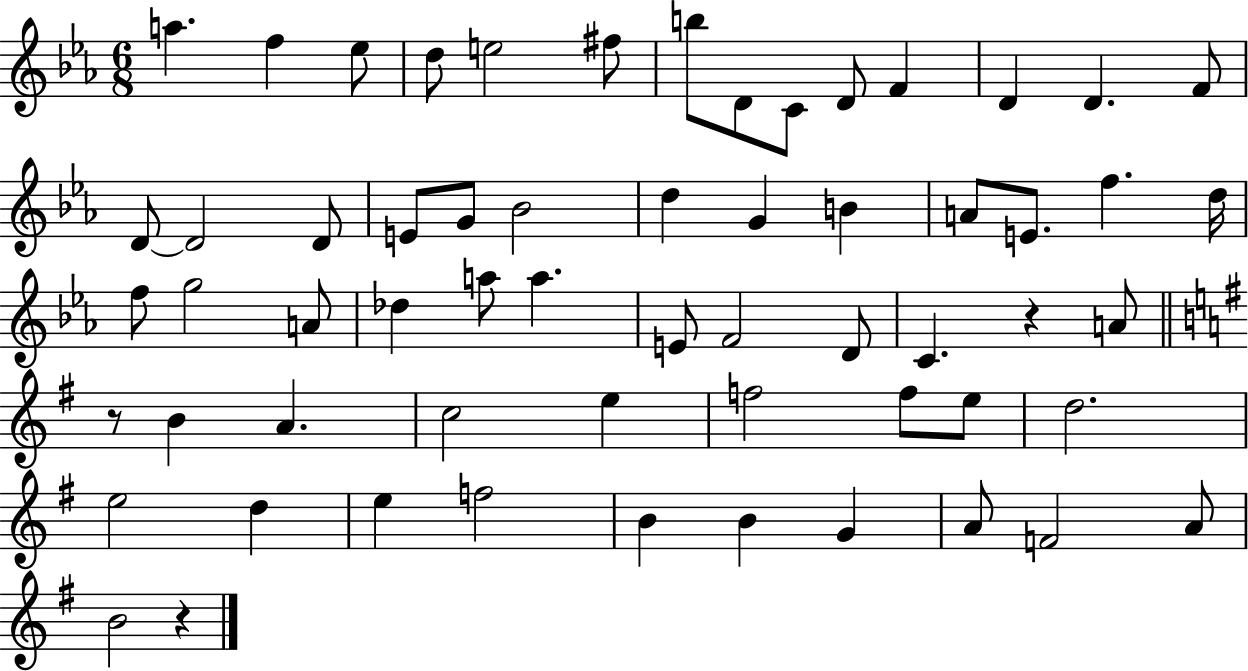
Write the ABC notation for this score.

X:1
T:
M:6/8
L:1/8
K:Eb
=a3 f2 e | d =e4 ^f | =b D C D F2 | D2 D3 F |
D- D4 D | =E G B4 | d2 G2 =B2 | =A =E3/2 f3 d/2 |
f g4 =A | _d2 =a =a3 | =E F4 D | C3 z2 =A ||
K:Em
z B2 A3 | c4 e2 | =f4 =f e | d6 |
e4 d2 | e2 =f4 | B2 B2 G2 | A =F4 A |
B4 z2 |]